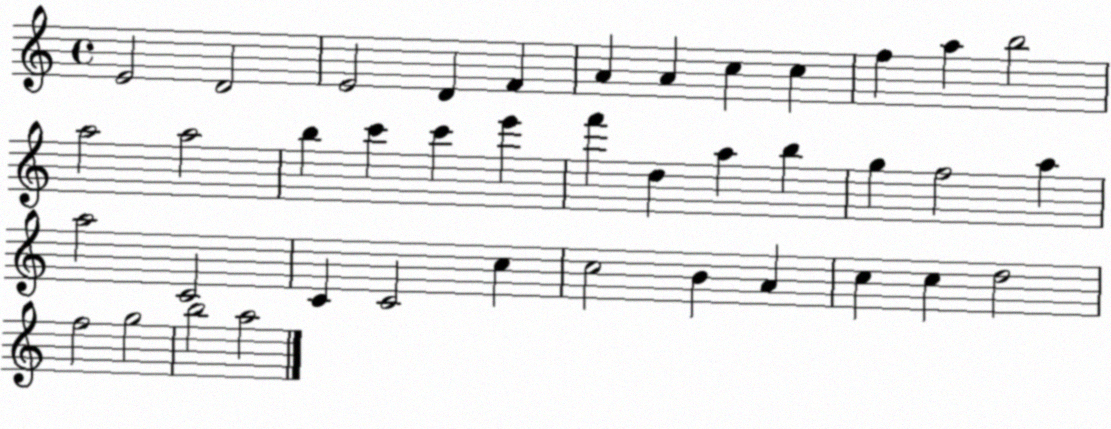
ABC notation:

X:1
T:
M:C
L:1/8
K:C
E4 D4 | E4 D2 F2 | A2 A2 c2 c2 | f2 a2 b4 |
a4 a4 | b2 c'2 c'2 e'2 | f'2 d2 a2 b2 | g2 f4 a2 |
a4 C4 | C2 C4 c2 | c4 B2 A2 | c2 c2 d4 |
f4 g4 | b4 a4 |]